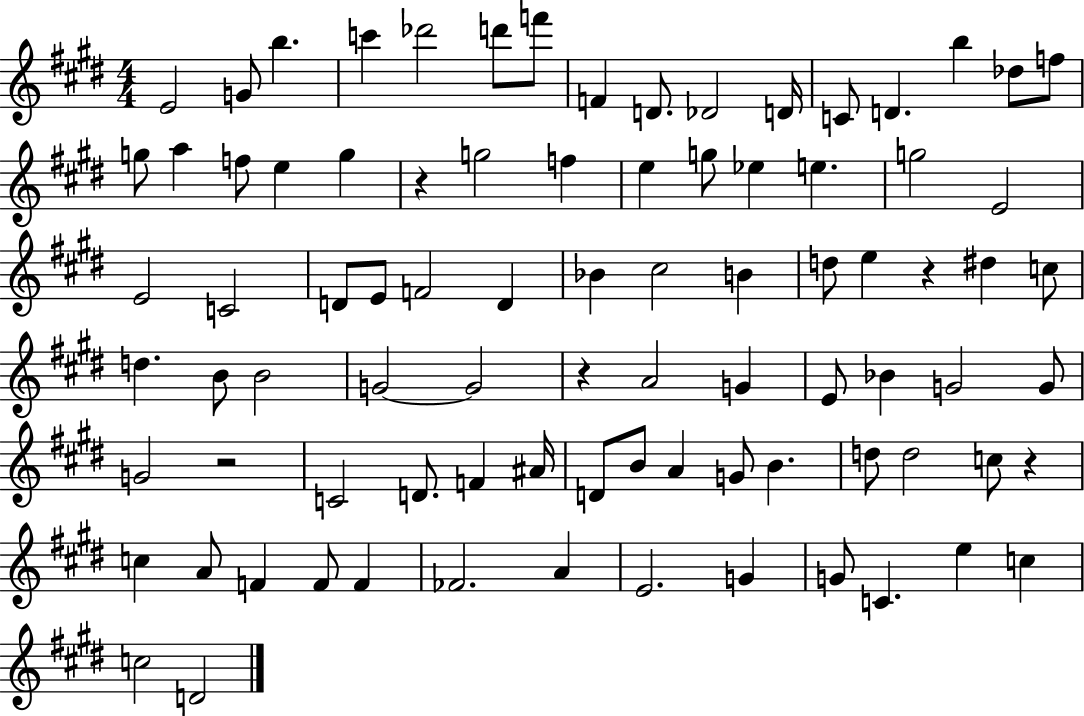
{
  \clef treble
  \numericTimeSignature
  \time 4/4
  \key e \major
  e'2 g'8 b''4. | c'''4 des'''2 d'''8 f'''8 | f'4 d'8. des'2 d'16 | c'8 d'4. b''4 des''8 f''8 | \break g''8 a''4 f''8 e''4 g''4 | r4 g''2 f''4 | e''4 g''8 ees''4 e''4. | g''2 e'2 | \break e'2 c'2 | d'8 e'8 f'2 d'4 | bes'4 cis''2 b'4 | d''8 e''4 r4 dis''4 c''8 | \break d''4. b'8 b'2 | g'2~ g'2 | r4 a'2 g'4 | e'8 bes'4 g'2 g'8 | \break g'2 r2 | c'2 d'8. f'4 ais'16 | d'8 b'8 a'4 g'8 b'4. | d''8 d''2 c''8 r4 | \break c''4 a'8 f'4 f'8 f'4 | fes'2. a'4 | e'2. g'4 | g'8 c'4. e''4 c''4 | \break c''2 d'2 | \bar "|."
}